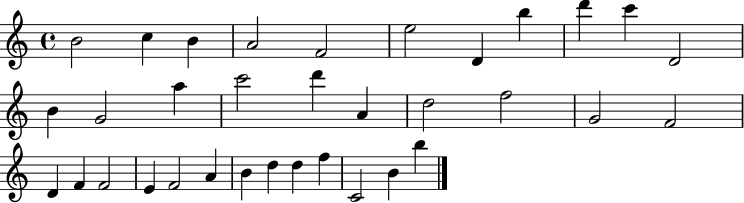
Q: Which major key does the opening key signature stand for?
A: C major